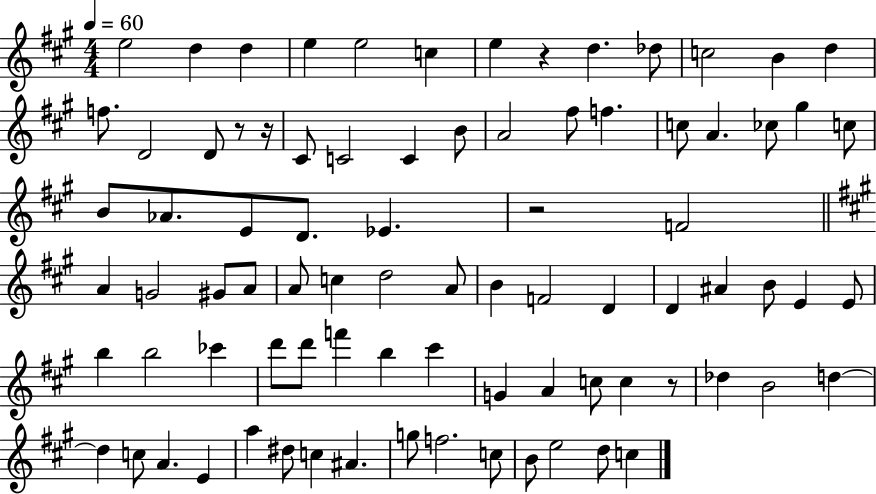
{
  \clef treble
  \numericTimeSignature
  \time 4/4
  \key a \major
  \tempo 4 = 60
  e''2 d''4 d''4 | e''4 e''2 c''4 | e''4 r4 d''4. des''8 | c''2 b'4 d''4 | \break f''8. d'2 d'8 r8 r16 | cis'8 c'2 c'4 b'8 | a'2 fis''8 f''4. | c''8 a'4. ces''8 gis''4 c''8 | \break b'8 aes'8. e'8 d'8. ees'4. | r2 f'2 | \bar "||" \break \key a \major a'4 g'2 gis'8 a'8 | a'8 c''4 d''2 a'8 | b'4 f'2 d'4 | d'4 ais'4 b'8 e'4 e'8 | \break b''4 b''2 ces'''4 | d'''8 d'''8 f'''4 b''4 cis'''4 | g'4 a'4 c''8 c''4 r8 | des''4 b'2 d''4~ | \break d''4 c''8 a'4. e'4 | a''4 dis''8 c''4 ais'4. | g''8 f''2. c''8 | b'8 e''2 d''8 c''4 | \break \bar "|."
}